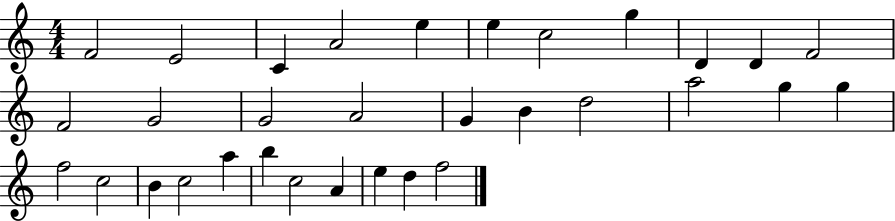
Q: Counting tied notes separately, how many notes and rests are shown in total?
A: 32